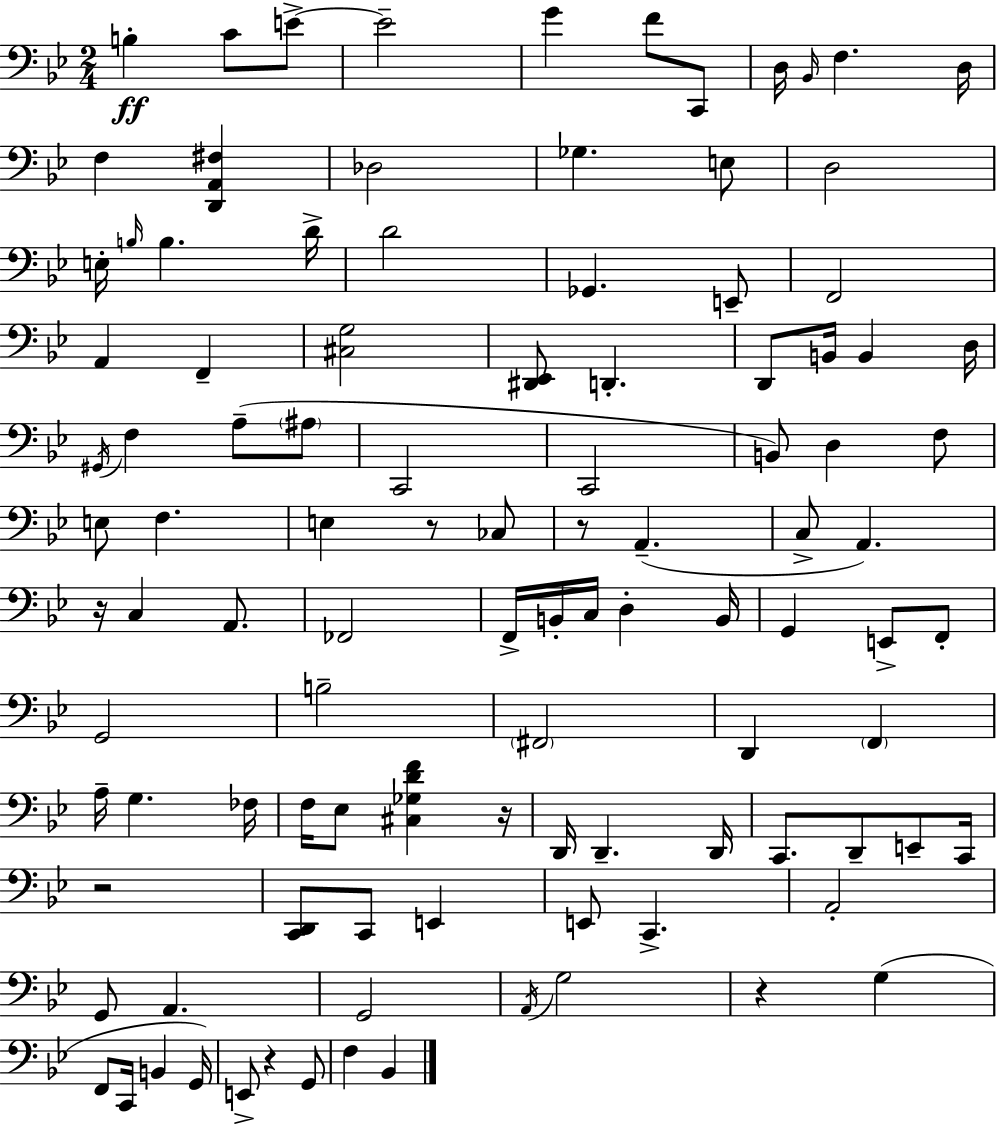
X:1
T:
M:2/4
L:1/8
K:Gm clef=bass
!ff!.=B,2 C !accent!=E- | !tenuto!=E4 | G2 F C,, | D,/2 {B,,/2} F,3 D,/2 |
F,2 [D,,A,,^F,]2 | _D,4 | _G,3 =E, | D,4 |
.=E,/2 {=B,/2} =B,3 !accent!D/2 | D4 | _G,,3 !tenuto!=E,, | F,,4 |
A,,2 !tenuto!F,,2 | [^C,G,]4 | [^D,,E,,] .=D,,3 | D,, =B,,/2 =B,,2 D,/2 |
{/^G,,/2} F,2 (!tenuto!A, ^A, | C,,4 | C,,4 | =B,,) D,2 F, |
=E, F,3 | =E,2 z _C, | z (!tenuto!A,,3 | !accent!C, A,,3) |
z/2 C,2 A,,3/2 | _F,,4 | !accent!F,,/2 .=B,,/2 C,/2 .D,2 =B,,/2 | G,,2 !accent!=E,, .F,, |
G,,4 | !tenuto!=B,4 | ^F,,4 | D,,2 F,,2 |
!tenuto!A,/2 G,3 _F,/2 | F,/2 E, [^C,_G,DF]2 z/2 | D,,/2 !tenuto!D,,3 D,,/2 | C,,3/2 !tenuto!D,, !tenuto!=E,, C,,/2 |
z4 | [C,,D,,] C,, =E,,2 | =E,, !accent!C,,3 | .A,,4 |
G,, A,,3 | G,,4 | {/A,,/2} G,4 | z2 (G,2 |
F,, C,,/2 =B,,2 G,,/2) | !accent!=E,, z2 G,, | F,2 B,,2 |]